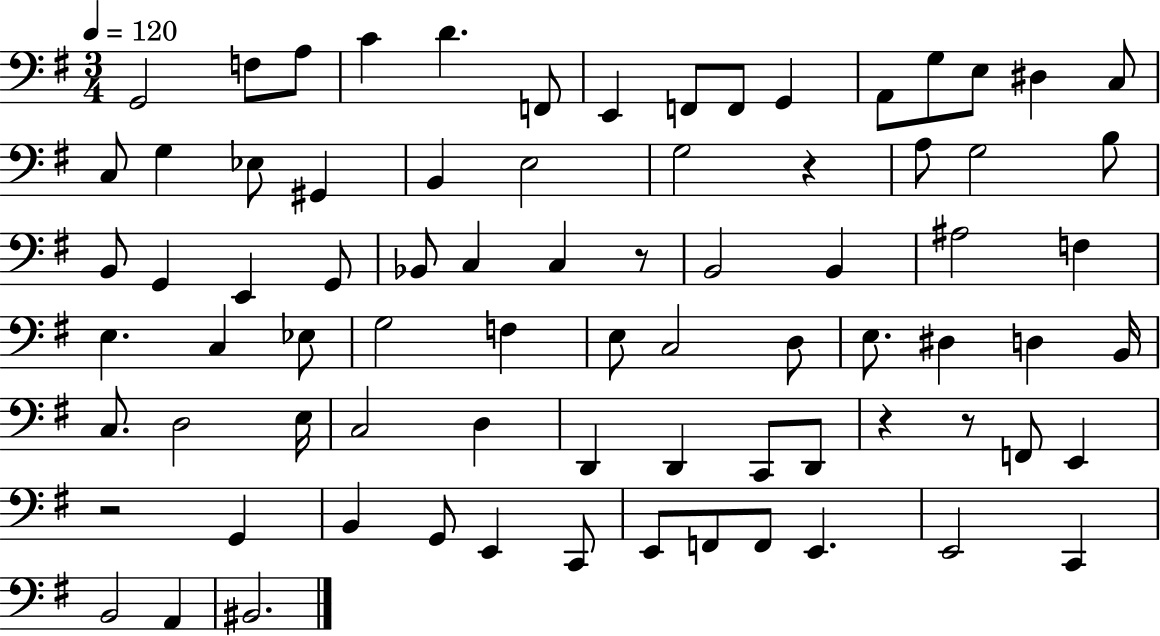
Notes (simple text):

G2/h F3/e A3/e C4/q D4/q. F2/e E2/q F2/e F2/e G2/q A2/e G3/e E3/e D#3/q C3/e C3/e G3/q Eb3/e G#2/q B2/q E3/h G3/h R/q A3/e G3/h B3/e B2/e G2/q E2/q G2/e Bb2/e C3/q C3/q R/e B2/h B2/q A#3/h F3/q E3/q. C3/q Eb3/e G3/h F3/q E3/e C3/h D3/e E3/e. D#3/q D3/q B2/s C3/e. D3/h E3/s C3/h D3/q D2/q D2/q C2/e D2/e R/q R/e F2/e E2/q R/h G2/q B2/q G2/e E2/q C2/e E2/e F2/e F2/e E2/q. E2/h C2/q B2/h A2/q B#2/h.